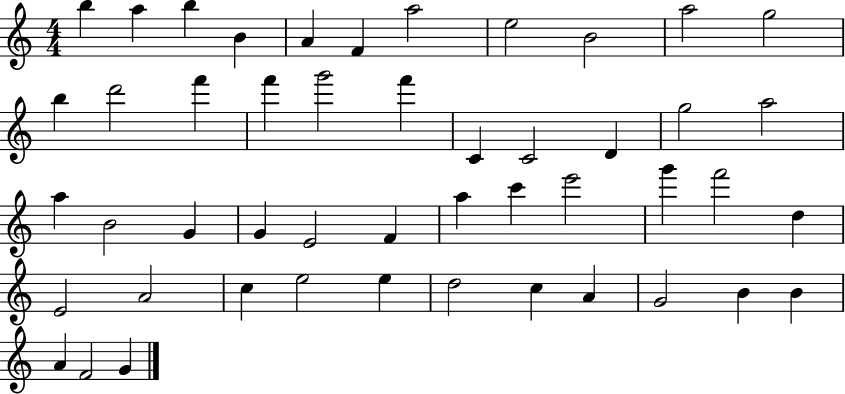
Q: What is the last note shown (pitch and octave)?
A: G4